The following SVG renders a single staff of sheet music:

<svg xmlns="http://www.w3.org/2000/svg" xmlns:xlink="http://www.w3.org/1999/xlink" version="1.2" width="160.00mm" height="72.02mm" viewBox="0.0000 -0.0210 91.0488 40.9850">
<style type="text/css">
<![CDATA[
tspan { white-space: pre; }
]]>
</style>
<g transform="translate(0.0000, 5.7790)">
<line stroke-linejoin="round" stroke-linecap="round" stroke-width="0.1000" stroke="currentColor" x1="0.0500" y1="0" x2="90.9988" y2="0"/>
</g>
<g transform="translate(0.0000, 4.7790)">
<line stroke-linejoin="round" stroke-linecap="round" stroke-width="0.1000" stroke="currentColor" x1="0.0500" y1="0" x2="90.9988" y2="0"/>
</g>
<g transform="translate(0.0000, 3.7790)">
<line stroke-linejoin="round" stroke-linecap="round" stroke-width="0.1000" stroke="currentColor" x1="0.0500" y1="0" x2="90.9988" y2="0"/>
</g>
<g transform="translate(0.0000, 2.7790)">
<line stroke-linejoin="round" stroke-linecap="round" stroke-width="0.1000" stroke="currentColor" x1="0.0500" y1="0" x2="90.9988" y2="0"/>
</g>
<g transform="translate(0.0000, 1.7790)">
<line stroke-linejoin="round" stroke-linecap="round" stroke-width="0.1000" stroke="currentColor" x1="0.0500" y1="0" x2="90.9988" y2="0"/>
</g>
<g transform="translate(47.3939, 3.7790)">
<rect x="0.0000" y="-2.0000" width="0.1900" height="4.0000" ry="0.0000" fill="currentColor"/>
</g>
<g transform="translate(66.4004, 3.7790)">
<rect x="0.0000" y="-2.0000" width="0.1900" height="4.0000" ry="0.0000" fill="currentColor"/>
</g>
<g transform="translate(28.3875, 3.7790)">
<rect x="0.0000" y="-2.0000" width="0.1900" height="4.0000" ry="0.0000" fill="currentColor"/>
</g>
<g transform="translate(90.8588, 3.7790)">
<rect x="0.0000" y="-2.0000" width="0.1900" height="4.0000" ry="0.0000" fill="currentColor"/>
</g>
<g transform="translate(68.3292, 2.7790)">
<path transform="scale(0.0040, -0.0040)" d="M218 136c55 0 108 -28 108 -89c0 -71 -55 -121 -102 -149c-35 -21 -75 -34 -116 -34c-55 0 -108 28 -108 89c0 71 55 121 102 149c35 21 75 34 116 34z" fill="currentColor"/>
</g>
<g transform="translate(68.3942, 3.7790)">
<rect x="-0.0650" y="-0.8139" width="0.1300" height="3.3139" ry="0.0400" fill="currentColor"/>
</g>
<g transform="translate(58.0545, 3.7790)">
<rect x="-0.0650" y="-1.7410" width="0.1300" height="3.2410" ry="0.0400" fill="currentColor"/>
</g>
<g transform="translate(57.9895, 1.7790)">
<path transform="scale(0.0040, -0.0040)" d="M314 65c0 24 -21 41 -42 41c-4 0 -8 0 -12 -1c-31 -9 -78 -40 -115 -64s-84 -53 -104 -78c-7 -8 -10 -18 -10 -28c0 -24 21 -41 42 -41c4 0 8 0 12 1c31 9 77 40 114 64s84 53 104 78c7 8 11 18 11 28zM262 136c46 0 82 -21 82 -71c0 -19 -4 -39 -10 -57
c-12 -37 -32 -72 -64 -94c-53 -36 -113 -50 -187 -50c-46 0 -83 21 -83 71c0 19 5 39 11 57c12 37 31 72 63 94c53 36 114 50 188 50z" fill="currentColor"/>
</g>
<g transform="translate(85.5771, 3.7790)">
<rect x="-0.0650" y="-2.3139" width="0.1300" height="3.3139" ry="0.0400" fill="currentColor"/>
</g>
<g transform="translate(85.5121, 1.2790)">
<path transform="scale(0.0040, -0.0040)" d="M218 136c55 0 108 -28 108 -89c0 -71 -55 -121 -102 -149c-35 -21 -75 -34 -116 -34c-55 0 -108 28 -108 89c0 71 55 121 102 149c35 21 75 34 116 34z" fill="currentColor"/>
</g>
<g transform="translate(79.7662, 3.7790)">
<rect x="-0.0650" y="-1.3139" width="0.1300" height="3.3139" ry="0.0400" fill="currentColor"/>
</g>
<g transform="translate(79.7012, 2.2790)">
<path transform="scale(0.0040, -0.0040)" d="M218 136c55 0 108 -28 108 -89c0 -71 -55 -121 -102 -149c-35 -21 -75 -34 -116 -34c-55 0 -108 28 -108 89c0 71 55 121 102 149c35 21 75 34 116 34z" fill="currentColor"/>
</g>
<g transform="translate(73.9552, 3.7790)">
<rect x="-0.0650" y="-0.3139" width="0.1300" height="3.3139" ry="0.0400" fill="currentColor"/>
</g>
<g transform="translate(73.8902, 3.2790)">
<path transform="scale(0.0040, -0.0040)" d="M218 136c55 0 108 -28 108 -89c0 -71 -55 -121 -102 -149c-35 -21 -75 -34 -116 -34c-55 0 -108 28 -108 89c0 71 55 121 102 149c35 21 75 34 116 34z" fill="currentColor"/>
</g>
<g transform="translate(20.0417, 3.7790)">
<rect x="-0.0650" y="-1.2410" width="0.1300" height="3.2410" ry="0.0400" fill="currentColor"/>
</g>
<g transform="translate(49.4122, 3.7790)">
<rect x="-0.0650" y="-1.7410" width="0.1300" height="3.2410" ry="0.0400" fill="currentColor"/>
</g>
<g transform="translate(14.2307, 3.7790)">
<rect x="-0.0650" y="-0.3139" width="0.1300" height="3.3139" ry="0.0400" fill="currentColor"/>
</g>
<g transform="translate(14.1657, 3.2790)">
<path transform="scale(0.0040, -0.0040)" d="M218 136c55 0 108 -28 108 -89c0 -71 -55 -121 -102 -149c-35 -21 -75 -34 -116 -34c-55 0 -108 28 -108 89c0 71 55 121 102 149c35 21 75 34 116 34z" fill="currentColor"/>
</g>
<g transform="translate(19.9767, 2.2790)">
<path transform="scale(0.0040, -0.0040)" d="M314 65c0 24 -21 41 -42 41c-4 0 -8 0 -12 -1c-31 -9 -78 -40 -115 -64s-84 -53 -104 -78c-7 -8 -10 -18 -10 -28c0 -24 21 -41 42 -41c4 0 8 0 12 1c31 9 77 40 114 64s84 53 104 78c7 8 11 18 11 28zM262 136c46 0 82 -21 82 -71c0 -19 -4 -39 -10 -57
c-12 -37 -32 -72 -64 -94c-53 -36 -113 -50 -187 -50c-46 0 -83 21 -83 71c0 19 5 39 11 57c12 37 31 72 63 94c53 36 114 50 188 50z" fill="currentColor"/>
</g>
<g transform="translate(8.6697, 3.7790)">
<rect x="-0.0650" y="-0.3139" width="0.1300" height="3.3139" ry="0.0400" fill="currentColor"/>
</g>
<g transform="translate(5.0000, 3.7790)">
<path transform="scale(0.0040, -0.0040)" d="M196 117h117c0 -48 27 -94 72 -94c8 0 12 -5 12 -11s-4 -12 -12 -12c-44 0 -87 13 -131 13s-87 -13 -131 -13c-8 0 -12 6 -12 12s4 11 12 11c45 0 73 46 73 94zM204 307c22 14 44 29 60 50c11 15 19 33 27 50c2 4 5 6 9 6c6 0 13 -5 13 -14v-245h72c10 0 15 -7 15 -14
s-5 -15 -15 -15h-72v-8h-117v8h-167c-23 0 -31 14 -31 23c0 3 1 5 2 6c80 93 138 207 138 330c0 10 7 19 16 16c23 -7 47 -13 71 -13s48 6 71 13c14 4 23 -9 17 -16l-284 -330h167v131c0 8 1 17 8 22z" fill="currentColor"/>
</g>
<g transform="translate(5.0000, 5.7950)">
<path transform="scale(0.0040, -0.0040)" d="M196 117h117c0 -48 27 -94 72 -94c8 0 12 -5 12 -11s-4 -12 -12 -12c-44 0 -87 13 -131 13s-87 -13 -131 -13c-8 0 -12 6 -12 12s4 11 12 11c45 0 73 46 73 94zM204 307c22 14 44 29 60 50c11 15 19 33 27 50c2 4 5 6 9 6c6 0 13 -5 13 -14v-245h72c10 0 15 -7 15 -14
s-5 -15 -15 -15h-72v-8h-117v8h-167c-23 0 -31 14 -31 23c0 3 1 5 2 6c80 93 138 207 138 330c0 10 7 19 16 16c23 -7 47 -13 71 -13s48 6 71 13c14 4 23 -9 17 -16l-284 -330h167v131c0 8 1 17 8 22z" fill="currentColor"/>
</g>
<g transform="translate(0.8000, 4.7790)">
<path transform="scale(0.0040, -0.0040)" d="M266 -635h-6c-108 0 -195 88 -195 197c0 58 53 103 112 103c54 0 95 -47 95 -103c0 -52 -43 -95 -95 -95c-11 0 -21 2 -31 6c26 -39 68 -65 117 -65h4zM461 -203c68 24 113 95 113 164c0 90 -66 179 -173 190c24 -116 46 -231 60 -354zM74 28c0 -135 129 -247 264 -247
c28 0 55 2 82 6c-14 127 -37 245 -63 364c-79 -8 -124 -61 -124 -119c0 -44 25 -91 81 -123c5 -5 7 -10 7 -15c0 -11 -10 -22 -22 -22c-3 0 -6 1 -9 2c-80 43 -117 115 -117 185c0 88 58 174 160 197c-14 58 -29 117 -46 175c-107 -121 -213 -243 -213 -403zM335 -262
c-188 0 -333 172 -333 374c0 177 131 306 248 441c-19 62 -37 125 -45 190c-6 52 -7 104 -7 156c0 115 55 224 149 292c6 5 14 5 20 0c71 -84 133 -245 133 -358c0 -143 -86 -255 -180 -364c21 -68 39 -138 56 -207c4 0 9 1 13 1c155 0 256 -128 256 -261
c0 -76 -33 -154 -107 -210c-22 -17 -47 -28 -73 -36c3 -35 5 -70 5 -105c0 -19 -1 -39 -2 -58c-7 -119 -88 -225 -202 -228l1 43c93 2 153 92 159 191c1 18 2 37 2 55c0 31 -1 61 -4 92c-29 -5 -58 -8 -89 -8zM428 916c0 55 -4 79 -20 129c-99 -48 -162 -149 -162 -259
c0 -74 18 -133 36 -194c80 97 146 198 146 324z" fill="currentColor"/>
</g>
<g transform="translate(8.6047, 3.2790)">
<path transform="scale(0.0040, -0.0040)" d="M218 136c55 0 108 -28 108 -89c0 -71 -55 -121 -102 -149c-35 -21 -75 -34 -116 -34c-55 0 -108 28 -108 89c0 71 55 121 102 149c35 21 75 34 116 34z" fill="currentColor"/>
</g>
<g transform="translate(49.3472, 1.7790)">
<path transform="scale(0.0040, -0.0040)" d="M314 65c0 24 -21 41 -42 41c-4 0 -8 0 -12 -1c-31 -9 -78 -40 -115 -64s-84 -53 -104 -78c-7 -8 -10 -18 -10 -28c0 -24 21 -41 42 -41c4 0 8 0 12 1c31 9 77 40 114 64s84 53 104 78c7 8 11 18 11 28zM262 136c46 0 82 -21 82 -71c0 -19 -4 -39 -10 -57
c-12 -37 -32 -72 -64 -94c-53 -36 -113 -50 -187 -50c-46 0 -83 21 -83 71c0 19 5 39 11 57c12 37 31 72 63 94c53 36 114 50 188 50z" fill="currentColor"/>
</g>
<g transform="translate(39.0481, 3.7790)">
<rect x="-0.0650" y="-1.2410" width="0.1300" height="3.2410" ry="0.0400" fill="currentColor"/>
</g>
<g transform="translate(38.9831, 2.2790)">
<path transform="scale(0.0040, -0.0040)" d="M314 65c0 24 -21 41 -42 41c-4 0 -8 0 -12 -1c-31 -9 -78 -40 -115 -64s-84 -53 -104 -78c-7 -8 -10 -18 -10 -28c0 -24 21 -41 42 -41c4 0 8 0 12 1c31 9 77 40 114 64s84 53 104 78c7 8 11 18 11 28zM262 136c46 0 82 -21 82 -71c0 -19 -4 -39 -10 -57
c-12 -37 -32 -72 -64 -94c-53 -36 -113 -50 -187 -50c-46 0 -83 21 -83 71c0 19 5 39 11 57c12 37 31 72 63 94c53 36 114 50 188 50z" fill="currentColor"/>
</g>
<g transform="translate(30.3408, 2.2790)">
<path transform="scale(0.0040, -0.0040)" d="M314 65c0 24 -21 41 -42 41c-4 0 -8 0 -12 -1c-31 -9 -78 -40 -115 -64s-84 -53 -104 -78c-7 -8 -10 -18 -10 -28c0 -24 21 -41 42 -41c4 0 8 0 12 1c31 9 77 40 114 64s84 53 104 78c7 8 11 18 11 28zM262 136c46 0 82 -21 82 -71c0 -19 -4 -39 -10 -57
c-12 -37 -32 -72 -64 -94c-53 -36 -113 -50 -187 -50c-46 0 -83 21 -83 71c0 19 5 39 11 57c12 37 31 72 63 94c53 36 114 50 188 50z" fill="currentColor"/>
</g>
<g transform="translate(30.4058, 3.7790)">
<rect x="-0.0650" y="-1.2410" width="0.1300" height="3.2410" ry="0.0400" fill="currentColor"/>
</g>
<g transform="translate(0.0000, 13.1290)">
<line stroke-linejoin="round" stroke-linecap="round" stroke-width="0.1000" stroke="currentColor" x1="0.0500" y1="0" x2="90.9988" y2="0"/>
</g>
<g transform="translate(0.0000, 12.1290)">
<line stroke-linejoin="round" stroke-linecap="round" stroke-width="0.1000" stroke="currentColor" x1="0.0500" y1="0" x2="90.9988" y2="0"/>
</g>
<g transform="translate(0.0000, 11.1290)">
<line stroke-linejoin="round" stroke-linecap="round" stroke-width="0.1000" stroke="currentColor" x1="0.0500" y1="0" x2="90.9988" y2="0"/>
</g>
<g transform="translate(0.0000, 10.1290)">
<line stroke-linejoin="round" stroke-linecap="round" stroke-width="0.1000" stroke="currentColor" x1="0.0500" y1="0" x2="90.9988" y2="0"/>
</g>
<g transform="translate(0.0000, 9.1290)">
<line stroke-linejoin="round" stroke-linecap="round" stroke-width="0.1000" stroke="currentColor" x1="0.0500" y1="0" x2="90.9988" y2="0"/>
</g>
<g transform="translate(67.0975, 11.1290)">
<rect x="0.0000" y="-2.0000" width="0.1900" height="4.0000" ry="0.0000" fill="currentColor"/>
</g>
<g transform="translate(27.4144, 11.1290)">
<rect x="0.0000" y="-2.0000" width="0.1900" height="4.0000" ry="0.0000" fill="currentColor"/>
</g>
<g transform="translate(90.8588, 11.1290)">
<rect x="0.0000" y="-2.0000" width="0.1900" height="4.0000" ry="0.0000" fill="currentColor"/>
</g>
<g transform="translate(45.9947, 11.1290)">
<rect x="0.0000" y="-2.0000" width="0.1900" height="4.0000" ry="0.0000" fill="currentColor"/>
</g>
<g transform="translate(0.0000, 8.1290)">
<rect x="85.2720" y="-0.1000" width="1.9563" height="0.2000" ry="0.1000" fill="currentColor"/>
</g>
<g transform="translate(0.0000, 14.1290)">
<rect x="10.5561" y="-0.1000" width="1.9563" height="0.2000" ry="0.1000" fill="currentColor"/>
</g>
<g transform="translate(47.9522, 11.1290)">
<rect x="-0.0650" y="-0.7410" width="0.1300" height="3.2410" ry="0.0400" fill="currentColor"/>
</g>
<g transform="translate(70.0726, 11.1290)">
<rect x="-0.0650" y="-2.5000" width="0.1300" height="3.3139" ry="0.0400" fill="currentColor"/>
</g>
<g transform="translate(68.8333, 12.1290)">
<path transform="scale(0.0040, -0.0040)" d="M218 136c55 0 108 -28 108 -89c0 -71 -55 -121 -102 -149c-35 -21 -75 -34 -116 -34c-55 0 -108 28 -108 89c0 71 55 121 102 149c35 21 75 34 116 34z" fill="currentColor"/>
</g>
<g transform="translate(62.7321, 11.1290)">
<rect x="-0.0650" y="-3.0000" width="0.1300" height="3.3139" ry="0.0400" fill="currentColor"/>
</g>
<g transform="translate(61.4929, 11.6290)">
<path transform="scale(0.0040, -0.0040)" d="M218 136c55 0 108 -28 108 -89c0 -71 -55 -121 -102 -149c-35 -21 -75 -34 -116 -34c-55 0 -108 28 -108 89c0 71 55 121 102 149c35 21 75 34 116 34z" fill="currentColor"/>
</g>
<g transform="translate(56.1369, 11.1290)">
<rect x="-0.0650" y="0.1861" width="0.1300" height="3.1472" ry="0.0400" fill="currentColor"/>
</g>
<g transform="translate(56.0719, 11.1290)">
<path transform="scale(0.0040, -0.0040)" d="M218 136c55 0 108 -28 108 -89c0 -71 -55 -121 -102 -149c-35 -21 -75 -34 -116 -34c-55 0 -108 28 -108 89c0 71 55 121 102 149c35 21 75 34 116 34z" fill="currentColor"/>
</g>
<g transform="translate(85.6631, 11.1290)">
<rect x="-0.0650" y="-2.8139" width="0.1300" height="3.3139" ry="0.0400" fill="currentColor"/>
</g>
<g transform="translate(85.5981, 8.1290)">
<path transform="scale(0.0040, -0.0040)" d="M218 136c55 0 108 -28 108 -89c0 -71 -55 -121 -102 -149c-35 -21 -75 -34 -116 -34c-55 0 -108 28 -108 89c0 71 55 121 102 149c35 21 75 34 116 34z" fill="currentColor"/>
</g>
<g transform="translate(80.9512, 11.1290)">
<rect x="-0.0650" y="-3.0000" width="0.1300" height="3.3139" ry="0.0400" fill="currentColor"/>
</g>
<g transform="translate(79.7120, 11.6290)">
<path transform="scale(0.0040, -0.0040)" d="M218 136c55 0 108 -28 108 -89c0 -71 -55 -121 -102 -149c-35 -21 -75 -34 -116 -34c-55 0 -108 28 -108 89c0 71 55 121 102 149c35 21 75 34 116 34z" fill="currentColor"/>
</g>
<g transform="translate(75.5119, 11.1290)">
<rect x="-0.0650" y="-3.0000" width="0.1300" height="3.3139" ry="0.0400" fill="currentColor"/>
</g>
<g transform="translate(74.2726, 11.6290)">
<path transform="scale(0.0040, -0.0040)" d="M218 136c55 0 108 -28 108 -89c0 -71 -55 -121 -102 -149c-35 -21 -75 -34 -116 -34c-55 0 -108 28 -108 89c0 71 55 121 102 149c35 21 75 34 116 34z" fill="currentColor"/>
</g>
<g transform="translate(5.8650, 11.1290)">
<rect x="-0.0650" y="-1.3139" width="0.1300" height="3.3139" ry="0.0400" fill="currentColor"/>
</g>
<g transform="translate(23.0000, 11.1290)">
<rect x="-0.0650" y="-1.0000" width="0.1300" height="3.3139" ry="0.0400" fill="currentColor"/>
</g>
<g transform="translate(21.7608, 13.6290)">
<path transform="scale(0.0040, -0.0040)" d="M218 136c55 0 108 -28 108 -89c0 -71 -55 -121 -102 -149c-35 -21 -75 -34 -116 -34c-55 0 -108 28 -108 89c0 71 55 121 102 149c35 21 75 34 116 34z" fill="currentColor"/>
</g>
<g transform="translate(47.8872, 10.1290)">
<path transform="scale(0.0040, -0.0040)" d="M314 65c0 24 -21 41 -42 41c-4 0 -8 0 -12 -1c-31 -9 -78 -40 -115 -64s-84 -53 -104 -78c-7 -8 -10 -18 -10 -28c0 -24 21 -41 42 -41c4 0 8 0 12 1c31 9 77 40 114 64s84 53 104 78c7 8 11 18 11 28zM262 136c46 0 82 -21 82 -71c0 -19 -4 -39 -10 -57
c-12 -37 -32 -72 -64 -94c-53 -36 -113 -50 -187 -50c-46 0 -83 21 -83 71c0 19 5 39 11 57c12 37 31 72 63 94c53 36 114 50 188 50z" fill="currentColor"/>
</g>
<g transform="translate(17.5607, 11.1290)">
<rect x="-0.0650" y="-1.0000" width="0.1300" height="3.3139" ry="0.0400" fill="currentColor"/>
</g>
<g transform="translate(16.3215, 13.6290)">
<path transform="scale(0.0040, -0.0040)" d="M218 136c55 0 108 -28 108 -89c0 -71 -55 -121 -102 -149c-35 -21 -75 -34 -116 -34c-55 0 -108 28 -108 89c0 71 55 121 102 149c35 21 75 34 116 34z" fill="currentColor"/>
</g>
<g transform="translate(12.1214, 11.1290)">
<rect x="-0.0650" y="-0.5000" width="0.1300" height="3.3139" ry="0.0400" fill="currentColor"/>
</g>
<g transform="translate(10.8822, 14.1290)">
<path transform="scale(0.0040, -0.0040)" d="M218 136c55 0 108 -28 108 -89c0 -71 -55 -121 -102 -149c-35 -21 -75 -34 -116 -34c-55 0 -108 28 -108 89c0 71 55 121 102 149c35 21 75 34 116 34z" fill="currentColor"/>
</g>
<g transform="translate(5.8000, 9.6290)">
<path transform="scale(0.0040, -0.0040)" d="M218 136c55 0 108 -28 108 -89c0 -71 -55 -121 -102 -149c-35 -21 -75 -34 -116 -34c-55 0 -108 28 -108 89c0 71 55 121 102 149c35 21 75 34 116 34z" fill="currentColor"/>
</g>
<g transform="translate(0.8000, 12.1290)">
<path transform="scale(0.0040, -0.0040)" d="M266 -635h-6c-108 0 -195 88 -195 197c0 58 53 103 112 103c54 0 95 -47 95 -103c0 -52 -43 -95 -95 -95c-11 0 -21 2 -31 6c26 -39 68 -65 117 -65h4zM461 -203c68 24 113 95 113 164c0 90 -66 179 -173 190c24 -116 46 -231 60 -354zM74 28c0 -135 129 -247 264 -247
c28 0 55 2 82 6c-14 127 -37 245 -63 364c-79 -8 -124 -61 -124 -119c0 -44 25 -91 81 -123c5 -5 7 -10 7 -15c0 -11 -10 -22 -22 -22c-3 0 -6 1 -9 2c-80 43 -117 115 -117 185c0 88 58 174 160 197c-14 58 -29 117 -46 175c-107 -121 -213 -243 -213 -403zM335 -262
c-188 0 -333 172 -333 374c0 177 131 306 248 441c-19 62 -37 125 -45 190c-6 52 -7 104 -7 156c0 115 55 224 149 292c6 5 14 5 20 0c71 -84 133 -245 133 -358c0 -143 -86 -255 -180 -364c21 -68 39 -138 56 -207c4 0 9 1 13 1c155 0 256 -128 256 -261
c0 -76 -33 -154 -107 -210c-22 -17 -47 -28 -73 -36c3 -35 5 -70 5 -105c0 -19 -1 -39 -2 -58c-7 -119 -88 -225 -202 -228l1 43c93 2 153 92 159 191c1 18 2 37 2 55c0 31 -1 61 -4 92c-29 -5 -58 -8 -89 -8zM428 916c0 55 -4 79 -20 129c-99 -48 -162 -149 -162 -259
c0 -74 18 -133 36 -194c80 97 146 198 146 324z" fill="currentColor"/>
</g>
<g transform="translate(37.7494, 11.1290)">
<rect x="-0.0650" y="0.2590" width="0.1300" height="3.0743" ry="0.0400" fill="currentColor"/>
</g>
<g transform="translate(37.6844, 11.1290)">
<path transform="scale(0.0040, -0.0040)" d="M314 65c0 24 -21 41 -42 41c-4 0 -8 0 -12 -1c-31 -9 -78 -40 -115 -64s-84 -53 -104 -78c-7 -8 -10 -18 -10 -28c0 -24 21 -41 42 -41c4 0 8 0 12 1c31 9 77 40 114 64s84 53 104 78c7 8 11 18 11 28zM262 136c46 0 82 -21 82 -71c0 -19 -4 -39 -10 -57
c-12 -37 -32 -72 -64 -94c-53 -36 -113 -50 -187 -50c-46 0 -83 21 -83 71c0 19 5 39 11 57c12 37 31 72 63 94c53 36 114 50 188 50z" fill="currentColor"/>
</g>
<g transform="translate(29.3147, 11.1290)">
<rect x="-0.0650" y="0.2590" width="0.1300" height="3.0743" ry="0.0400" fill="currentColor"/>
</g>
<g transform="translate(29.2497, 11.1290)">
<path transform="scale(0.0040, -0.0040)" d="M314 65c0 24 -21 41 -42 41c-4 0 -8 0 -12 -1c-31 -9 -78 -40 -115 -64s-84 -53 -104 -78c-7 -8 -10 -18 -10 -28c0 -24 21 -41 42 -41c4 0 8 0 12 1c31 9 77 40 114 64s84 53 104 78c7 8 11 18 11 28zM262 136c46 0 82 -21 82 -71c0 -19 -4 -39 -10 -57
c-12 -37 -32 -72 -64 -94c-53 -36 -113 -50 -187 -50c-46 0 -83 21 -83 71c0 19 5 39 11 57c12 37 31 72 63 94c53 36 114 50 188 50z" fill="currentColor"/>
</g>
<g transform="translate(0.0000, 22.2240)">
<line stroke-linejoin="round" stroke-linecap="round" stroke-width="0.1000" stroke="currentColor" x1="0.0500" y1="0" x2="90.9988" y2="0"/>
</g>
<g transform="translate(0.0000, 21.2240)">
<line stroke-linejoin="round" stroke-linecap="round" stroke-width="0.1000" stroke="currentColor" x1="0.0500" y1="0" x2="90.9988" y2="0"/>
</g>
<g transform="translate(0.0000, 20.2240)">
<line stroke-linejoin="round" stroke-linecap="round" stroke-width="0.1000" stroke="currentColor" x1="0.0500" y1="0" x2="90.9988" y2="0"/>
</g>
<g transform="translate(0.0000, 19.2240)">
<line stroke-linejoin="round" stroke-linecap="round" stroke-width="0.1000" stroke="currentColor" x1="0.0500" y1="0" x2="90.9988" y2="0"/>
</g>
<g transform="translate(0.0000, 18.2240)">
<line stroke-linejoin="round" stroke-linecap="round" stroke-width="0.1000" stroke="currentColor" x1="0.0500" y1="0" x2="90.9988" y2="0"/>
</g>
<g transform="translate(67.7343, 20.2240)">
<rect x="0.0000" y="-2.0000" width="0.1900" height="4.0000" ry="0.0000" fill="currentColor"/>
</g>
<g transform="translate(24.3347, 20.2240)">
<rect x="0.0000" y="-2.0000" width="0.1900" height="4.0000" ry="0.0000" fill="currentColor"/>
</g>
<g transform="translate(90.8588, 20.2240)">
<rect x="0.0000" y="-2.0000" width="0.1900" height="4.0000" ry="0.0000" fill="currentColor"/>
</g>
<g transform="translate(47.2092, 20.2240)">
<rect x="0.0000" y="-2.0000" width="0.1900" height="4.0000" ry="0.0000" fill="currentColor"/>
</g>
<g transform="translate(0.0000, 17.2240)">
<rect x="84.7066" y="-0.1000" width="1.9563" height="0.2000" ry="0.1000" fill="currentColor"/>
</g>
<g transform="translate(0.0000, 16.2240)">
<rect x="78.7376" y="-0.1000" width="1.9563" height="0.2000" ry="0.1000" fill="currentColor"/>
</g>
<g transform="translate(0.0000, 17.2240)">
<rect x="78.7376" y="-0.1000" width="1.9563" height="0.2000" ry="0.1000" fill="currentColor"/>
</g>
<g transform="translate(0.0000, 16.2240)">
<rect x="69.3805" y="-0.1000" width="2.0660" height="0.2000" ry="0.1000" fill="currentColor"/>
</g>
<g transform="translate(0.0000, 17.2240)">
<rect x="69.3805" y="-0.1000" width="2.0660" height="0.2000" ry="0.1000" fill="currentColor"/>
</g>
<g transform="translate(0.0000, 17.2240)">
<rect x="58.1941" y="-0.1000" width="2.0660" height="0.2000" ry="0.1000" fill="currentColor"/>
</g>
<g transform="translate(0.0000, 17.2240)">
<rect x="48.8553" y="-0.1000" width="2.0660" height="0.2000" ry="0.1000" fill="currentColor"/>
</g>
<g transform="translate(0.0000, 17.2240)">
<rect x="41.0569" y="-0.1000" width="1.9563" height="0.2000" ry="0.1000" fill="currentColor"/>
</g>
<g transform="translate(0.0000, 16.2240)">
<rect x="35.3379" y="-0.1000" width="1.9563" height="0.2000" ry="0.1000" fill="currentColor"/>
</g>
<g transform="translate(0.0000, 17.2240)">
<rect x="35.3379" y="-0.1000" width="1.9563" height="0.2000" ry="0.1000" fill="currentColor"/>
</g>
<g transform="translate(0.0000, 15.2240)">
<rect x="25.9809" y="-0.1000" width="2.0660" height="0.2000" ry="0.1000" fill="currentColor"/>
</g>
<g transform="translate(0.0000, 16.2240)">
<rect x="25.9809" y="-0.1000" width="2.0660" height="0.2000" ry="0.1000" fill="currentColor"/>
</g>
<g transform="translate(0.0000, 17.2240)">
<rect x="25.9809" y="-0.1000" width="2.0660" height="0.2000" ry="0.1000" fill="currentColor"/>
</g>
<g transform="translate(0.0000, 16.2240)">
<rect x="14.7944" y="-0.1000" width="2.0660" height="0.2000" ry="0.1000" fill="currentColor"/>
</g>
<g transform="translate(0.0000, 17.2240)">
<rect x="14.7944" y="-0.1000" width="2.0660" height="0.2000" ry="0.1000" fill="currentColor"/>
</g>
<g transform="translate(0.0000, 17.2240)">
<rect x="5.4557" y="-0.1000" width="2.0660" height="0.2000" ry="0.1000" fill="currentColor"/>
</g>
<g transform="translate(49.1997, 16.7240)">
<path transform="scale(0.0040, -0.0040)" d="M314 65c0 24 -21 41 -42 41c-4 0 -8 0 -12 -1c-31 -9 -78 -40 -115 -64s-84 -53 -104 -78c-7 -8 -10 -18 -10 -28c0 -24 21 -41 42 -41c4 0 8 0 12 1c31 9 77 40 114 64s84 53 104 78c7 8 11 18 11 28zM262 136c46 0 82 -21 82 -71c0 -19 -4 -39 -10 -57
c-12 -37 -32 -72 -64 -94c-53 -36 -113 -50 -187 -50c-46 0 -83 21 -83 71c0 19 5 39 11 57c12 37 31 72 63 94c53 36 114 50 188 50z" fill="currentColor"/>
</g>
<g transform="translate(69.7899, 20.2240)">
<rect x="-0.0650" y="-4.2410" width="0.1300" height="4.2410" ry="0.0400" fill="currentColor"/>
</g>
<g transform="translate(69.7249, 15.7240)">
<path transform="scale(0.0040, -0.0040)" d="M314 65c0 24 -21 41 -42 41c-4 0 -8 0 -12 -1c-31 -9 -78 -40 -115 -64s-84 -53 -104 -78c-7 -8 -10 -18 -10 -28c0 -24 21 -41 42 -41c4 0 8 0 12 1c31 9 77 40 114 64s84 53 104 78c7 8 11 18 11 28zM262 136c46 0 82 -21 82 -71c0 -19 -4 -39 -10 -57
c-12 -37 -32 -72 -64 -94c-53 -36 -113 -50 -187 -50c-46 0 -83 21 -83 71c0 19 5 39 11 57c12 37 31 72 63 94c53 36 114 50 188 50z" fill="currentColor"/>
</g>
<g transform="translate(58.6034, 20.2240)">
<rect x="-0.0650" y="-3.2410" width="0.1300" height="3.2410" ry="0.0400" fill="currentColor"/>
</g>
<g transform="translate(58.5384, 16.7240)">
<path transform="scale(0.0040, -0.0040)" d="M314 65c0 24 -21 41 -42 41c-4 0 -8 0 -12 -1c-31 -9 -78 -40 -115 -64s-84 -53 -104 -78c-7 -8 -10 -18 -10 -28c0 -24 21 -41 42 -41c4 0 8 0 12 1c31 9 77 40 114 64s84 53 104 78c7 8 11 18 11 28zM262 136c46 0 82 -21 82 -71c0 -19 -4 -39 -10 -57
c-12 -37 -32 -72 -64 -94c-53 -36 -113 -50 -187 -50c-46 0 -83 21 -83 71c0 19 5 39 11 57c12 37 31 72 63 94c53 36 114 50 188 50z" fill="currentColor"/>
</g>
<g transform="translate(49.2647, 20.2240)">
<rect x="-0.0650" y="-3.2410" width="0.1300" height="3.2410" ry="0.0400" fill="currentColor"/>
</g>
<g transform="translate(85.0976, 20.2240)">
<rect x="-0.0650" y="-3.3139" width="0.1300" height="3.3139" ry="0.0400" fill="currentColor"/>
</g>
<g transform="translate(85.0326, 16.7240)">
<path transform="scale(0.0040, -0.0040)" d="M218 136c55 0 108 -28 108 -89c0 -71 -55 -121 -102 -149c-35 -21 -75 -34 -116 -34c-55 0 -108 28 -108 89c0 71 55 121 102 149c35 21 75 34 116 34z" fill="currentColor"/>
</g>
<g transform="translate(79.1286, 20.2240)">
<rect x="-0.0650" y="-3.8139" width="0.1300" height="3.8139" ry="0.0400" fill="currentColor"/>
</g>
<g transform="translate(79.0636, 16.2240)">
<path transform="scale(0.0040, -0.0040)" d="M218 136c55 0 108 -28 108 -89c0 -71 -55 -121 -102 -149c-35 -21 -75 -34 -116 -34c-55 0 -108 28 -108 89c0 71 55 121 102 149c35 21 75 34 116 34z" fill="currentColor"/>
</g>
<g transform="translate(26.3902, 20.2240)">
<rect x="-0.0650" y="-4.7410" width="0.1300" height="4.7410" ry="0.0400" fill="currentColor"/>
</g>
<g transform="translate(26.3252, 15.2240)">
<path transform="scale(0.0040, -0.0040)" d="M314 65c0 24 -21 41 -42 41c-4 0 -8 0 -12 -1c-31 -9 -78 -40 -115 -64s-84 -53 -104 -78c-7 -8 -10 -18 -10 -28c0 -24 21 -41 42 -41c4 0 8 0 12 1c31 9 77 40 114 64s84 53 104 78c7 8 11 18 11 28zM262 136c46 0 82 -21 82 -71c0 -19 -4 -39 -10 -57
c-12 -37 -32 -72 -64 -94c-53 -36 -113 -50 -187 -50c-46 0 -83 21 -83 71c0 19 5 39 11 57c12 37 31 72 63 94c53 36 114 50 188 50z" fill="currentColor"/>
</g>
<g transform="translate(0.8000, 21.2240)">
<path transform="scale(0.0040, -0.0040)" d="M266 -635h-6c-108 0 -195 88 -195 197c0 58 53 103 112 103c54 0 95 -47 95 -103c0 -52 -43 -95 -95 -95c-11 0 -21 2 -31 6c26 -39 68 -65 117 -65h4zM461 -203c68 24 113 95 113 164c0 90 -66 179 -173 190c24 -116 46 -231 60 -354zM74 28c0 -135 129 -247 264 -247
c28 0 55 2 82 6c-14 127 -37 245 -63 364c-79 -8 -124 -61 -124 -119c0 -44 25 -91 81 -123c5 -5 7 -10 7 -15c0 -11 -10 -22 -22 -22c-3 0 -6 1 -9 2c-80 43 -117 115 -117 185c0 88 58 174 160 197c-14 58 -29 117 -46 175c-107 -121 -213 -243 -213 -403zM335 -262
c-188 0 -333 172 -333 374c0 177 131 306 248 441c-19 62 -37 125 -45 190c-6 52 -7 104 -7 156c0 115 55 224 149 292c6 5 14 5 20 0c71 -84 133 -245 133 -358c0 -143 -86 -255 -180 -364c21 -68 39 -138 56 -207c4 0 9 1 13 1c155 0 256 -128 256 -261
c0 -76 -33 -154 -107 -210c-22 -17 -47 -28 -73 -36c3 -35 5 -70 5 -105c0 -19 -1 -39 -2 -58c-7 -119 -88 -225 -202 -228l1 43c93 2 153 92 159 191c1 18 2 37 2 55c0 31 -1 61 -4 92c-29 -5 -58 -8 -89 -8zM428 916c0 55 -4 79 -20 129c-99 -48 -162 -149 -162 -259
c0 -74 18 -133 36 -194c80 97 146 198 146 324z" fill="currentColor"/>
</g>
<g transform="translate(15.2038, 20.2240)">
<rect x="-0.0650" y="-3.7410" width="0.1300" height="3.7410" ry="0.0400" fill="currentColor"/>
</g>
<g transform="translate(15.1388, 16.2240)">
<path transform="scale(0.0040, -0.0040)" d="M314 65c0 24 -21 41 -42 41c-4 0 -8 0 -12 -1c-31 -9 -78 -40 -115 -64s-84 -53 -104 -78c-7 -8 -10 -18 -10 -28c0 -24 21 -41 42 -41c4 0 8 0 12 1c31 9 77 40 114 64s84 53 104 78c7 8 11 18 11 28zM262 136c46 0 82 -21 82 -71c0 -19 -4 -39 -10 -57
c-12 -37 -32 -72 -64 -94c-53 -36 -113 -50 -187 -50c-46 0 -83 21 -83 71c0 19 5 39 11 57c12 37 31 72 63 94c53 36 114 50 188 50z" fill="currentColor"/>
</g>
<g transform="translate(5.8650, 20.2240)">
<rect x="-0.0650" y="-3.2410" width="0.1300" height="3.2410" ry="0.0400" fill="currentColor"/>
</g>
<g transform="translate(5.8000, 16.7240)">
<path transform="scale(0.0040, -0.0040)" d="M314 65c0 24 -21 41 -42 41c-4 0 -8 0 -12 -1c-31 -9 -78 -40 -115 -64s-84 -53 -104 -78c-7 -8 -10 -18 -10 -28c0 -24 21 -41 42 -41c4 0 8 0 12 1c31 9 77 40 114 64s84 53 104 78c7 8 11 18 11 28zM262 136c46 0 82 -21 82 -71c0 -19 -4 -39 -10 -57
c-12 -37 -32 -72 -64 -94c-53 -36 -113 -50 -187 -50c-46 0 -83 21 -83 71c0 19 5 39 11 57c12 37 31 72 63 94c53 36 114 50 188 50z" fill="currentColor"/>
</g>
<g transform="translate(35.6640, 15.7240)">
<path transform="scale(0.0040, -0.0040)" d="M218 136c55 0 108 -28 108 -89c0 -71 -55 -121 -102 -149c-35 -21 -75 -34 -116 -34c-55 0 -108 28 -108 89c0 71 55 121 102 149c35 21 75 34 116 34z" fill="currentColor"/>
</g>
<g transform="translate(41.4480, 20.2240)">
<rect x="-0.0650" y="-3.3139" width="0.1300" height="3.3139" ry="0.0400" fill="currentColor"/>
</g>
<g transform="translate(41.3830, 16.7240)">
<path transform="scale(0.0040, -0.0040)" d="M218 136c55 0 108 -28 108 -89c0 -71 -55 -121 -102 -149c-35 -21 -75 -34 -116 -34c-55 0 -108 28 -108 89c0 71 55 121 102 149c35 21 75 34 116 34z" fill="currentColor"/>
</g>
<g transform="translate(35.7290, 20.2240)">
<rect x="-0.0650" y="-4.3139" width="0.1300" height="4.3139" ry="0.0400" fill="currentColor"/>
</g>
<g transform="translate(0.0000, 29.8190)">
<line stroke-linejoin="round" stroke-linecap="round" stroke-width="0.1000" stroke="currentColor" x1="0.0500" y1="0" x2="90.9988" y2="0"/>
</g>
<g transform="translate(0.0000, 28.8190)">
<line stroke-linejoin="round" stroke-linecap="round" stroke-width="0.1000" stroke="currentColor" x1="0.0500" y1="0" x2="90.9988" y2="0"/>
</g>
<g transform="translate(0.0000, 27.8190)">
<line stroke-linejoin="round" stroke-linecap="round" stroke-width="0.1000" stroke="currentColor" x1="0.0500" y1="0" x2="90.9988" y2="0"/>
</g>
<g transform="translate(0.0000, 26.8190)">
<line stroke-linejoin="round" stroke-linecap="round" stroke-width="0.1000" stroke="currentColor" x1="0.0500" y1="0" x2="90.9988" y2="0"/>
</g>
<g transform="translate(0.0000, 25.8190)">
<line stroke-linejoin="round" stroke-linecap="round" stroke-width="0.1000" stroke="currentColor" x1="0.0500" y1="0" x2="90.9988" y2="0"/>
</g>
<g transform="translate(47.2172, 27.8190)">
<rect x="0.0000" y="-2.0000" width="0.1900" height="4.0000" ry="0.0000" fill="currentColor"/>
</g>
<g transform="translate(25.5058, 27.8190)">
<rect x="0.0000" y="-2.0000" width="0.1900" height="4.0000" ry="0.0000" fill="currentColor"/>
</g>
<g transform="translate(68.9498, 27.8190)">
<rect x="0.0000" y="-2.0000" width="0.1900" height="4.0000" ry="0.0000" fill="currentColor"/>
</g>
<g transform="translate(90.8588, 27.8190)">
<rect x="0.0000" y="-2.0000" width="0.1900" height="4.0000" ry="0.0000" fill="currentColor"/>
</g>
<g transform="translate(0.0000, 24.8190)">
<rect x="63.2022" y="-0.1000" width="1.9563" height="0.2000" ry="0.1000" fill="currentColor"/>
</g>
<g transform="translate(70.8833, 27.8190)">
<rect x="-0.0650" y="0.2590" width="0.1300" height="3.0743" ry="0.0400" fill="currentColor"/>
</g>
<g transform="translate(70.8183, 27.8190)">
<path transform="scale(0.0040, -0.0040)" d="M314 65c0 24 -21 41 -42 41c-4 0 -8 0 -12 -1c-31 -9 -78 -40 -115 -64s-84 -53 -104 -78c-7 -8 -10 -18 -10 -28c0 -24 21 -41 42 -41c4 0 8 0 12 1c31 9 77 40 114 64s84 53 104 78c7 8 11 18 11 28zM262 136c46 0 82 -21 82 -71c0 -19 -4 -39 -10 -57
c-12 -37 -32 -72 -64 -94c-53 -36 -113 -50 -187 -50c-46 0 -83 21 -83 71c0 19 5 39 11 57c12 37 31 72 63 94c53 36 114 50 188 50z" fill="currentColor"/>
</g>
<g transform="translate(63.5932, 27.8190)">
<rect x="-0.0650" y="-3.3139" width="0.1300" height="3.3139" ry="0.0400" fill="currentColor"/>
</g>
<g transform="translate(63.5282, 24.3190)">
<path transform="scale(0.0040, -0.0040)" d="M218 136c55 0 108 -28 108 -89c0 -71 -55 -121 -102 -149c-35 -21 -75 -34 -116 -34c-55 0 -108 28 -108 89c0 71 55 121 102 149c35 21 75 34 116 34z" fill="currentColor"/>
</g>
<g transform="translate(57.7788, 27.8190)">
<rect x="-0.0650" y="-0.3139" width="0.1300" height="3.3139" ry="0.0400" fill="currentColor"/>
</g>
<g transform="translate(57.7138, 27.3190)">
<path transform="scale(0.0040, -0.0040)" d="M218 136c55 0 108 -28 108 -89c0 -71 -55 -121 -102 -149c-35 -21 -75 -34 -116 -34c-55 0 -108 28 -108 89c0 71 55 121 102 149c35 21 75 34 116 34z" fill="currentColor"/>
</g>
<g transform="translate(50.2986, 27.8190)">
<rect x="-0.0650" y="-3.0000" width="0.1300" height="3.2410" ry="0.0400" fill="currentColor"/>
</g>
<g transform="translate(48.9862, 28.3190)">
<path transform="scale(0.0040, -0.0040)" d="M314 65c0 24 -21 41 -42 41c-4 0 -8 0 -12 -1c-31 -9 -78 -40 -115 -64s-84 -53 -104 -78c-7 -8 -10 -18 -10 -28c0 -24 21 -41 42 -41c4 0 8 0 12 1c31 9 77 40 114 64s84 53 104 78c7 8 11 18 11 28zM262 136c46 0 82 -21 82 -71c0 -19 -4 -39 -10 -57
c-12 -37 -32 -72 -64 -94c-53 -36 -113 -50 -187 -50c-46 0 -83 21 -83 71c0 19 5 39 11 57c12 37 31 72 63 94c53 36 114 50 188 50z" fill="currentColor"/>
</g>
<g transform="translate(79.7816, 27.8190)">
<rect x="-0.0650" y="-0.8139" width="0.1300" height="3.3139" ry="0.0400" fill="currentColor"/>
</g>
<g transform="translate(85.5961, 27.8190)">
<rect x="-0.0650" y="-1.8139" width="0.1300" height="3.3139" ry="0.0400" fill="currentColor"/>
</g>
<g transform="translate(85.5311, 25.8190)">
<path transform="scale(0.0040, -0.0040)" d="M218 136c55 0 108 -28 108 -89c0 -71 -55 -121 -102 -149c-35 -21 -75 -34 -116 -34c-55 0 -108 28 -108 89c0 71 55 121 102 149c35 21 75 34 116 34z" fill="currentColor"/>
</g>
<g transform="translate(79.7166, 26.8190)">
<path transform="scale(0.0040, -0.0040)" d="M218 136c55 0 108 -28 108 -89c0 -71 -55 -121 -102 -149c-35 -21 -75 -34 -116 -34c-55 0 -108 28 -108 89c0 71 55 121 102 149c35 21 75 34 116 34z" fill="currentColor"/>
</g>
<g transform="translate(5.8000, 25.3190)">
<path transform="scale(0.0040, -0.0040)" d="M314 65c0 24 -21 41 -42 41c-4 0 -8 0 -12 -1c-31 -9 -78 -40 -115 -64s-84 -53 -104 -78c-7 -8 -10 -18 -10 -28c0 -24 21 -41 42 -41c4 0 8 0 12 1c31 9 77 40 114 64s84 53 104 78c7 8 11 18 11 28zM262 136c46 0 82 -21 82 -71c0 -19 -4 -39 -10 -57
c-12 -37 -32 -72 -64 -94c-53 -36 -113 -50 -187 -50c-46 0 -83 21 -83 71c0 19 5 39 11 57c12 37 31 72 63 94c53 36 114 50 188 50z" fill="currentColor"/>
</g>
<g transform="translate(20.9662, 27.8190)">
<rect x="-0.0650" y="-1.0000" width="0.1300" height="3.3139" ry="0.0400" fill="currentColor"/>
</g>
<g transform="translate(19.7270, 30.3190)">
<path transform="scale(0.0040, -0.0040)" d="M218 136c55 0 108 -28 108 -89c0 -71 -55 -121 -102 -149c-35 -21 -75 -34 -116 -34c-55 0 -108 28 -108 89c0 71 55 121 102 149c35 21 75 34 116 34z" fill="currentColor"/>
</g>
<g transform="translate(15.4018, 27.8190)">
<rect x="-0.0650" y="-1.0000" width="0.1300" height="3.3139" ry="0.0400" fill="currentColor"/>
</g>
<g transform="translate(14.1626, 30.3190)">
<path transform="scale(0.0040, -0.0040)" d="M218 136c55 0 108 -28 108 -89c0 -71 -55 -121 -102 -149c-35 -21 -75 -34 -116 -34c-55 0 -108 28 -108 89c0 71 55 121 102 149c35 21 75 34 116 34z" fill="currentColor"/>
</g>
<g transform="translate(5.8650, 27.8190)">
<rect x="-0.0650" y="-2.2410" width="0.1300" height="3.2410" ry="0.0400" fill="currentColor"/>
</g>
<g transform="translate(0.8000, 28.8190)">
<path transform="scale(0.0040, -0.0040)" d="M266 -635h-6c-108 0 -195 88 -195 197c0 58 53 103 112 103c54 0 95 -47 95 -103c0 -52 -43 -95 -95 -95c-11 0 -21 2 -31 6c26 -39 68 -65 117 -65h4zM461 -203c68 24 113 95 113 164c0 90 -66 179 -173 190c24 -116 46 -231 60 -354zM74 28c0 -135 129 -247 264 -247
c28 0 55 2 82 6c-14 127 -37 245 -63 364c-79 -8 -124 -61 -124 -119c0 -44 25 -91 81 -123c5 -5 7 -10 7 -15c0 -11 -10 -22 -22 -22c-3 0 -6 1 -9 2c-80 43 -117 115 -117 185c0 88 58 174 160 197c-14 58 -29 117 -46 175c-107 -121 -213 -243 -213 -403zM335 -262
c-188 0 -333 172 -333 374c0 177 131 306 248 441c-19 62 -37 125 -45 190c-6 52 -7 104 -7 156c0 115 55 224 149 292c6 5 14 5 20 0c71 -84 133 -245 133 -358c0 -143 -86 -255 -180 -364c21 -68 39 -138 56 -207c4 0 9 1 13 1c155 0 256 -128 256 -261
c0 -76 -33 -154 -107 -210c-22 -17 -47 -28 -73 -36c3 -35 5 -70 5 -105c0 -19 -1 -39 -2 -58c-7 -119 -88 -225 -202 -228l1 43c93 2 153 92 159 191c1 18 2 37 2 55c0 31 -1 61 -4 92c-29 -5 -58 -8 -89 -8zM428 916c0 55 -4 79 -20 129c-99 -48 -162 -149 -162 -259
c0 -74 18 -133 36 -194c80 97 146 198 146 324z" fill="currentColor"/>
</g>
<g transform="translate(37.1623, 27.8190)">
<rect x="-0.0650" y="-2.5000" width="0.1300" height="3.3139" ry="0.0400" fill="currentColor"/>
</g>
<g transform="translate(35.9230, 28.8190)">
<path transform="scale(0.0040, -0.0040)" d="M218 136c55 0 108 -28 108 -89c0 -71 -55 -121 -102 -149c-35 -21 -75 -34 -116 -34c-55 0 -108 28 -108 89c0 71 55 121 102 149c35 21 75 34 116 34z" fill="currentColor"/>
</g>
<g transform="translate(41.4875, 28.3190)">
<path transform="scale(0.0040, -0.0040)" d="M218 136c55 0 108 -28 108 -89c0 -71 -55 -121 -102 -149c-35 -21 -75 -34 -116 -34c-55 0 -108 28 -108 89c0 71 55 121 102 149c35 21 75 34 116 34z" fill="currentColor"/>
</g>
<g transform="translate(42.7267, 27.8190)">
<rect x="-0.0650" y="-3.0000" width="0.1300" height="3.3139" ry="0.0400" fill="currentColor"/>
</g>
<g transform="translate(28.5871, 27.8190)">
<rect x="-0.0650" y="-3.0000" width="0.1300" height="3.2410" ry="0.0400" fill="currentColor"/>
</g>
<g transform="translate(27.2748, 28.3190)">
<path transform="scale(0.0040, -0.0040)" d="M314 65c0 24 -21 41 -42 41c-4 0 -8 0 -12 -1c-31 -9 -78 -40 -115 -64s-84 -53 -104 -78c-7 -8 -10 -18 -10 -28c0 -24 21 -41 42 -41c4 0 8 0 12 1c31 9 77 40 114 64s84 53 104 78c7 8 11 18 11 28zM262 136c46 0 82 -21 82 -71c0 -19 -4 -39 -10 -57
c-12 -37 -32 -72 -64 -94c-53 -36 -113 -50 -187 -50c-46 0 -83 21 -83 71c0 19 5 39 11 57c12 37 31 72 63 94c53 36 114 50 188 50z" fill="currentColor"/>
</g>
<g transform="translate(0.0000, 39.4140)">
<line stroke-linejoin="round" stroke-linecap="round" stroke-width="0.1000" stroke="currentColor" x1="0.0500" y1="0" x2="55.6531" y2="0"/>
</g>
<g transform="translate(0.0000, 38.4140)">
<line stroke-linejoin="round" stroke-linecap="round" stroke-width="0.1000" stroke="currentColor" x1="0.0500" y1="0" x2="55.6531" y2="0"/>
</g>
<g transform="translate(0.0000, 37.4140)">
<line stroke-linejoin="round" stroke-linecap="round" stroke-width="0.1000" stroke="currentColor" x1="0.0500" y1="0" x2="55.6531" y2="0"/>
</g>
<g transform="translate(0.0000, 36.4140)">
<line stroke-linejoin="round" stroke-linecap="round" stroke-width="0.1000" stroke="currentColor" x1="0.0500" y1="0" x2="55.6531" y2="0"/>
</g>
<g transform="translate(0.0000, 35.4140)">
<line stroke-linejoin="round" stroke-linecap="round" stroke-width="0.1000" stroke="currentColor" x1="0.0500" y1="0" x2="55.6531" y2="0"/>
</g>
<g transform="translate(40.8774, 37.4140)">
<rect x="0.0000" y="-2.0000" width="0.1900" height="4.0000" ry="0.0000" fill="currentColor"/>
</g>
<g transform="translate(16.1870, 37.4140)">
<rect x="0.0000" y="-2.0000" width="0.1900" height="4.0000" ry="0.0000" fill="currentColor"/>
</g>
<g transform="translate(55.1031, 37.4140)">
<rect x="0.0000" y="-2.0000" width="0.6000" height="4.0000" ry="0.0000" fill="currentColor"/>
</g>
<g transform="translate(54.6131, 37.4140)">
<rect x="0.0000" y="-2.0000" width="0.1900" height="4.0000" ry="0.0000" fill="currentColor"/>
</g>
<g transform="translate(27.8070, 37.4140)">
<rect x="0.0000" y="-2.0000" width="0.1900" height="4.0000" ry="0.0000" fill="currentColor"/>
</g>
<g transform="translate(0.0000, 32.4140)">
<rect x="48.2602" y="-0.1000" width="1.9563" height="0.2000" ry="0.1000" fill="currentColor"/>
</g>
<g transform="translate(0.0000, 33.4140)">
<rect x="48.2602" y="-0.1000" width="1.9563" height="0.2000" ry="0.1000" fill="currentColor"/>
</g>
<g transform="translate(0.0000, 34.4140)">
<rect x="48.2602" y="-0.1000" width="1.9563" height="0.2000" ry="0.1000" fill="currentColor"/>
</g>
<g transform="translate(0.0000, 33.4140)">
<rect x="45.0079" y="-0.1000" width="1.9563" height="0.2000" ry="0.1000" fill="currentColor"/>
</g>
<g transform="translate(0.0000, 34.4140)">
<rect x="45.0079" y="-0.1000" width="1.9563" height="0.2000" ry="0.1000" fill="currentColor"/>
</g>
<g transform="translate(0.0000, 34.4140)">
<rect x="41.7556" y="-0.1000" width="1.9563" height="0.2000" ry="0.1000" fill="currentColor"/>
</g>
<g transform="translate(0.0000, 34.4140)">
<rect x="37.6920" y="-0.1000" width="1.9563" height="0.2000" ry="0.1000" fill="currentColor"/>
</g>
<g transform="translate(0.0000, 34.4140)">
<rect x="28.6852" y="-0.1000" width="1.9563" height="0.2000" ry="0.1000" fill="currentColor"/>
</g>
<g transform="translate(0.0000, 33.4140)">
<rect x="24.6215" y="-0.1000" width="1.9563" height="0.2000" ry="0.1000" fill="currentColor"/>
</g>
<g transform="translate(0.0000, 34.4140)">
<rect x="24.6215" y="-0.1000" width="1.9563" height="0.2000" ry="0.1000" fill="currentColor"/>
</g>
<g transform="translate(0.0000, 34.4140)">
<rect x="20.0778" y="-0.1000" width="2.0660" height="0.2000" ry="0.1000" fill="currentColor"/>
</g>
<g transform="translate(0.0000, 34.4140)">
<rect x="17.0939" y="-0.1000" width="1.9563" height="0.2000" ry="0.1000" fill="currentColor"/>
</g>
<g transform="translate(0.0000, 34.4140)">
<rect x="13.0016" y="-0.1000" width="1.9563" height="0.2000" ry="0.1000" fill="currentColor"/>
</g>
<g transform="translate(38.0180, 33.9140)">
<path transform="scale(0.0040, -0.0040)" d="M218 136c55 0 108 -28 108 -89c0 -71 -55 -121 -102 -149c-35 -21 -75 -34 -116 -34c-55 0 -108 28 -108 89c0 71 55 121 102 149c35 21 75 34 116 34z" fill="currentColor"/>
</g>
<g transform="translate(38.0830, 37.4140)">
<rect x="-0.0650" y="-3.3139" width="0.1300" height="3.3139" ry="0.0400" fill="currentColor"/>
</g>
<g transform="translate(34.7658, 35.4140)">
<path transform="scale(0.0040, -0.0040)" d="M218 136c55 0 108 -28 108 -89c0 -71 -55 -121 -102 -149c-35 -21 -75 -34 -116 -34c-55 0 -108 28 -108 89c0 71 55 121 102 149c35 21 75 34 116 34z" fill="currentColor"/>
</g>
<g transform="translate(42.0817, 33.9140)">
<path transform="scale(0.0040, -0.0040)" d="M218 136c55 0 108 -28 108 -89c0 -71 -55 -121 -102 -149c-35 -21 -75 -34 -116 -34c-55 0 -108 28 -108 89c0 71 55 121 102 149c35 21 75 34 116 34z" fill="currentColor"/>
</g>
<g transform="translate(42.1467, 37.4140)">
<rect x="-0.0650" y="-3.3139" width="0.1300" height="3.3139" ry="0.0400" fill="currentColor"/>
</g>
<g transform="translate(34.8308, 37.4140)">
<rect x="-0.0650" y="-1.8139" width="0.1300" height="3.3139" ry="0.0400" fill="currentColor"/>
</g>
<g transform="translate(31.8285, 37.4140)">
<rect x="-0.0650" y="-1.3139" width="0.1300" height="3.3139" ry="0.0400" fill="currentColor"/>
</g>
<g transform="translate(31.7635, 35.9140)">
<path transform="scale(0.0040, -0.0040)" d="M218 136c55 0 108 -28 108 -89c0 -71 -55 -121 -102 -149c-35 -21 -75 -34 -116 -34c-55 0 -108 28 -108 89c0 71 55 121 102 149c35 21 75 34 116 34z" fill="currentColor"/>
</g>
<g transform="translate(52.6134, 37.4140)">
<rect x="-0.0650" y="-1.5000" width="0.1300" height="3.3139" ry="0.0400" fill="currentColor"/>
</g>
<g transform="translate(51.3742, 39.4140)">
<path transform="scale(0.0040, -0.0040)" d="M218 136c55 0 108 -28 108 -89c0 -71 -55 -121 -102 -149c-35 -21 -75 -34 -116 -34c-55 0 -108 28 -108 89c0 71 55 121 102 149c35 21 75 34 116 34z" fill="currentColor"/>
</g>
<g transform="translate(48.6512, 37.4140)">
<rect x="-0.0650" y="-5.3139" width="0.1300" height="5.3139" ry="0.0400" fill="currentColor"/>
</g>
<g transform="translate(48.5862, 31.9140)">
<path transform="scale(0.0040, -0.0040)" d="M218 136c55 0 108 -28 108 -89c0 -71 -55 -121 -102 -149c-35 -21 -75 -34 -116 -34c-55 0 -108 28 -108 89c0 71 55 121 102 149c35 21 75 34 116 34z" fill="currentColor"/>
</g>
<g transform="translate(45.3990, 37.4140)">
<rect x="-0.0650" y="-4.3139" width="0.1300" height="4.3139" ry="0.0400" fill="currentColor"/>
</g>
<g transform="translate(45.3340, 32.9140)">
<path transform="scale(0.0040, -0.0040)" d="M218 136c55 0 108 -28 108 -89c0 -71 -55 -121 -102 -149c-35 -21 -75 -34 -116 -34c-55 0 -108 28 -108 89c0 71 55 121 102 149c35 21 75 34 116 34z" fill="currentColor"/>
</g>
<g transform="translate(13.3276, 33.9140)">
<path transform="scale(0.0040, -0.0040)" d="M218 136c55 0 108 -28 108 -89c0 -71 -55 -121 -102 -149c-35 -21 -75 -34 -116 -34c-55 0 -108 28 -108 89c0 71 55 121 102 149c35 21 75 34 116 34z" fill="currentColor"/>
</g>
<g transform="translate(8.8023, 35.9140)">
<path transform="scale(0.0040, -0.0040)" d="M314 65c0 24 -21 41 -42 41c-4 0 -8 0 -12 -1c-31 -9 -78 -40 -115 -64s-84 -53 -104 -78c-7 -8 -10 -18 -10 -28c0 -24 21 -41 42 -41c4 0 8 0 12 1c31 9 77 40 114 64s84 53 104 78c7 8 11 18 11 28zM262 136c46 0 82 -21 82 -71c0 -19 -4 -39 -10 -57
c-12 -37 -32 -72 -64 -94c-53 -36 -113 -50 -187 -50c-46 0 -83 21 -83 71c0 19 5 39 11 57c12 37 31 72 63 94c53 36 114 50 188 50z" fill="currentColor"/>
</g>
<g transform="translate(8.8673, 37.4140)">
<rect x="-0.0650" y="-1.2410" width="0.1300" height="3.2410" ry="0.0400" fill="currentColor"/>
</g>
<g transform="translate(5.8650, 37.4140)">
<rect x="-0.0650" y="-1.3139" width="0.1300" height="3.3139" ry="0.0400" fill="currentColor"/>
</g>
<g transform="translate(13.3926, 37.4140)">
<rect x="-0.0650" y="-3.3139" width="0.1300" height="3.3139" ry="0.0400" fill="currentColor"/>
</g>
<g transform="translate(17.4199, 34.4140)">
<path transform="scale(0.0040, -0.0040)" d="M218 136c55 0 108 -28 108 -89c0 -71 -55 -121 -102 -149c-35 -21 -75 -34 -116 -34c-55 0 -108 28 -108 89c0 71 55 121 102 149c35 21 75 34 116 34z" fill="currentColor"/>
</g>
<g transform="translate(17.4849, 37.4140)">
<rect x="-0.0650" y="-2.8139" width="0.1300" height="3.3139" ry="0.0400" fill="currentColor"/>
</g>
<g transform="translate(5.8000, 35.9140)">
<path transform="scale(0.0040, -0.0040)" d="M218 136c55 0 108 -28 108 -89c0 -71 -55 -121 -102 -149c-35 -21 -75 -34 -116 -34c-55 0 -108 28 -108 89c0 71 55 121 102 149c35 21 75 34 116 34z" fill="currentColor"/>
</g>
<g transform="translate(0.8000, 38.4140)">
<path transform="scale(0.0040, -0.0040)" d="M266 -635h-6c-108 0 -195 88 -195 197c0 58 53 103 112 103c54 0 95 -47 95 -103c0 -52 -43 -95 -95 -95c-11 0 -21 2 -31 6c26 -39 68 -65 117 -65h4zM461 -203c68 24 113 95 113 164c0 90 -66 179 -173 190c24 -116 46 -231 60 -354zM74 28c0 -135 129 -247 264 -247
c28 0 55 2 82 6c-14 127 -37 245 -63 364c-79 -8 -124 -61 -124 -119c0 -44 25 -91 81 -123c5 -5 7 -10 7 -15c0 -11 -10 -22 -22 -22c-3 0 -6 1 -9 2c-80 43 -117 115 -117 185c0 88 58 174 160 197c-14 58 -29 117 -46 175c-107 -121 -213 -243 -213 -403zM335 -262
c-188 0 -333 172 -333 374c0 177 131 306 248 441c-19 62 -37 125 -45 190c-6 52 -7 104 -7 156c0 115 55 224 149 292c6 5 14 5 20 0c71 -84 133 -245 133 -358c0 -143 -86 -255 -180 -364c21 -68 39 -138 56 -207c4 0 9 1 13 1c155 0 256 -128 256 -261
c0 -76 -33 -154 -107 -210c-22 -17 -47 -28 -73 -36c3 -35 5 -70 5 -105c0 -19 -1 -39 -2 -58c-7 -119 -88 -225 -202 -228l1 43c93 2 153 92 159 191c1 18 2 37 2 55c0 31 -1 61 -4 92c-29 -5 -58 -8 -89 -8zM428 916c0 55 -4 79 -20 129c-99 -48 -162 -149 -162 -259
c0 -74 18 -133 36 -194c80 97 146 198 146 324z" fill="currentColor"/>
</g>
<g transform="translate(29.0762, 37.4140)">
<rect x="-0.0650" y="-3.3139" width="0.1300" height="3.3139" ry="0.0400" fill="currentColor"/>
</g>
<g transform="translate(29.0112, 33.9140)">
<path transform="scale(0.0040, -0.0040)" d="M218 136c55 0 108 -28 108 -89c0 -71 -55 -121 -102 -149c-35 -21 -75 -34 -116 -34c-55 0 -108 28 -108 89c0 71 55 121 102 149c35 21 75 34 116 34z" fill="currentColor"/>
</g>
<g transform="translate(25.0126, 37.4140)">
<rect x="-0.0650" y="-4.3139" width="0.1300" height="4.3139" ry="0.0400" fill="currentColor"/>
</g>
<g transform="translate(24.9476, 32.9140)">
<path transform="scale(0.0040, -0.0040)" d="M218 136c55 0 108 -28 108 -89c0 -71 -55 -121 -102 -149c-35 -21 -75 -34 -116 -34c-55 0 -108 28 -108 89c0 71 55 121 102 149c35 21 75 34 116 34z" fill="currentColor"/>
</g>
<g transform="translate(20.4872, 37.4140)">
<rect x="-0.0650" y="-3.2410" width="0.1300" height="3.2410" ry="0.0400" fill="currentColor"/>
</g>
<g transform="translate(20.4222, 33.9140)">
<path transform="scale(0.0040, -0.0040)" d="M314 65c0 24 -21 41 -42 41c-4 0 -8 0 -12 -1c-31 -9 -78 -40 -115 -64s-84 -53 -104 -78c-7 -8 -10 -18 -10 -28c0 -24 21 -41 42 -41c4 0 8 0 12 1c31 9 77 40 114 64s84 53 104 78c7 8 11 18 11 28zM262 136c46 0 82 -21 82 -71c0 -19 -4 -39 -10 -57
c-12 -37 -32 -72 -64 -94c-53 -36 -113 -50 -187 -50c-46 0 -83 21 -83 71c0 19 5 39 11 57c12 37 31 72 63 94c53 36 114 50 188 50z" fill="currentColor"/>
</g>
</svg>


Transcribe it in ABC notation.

X:1
T:
M:4/4
L:1/8
K:C
c2 c2 e4 | e4 e4 | f4 f4 | d2 c2 e2 g2 |
e2 C2 D2 D2 | B4 B4 | d4 B2 A2 | G2 A2 A2 a2 |
b4 c'4 | e'4 d'2 b2 | b4 b4 | d'4 c'2 b2 |
g4 D2 D2 | A4 G2 A2 | A4 c2 b2 | B4 d2 f2 |
e2 e4 b2 | a2 b4 d'2 | b2 e2 f2 b2 | b2 d'2 f'2 E2 |]